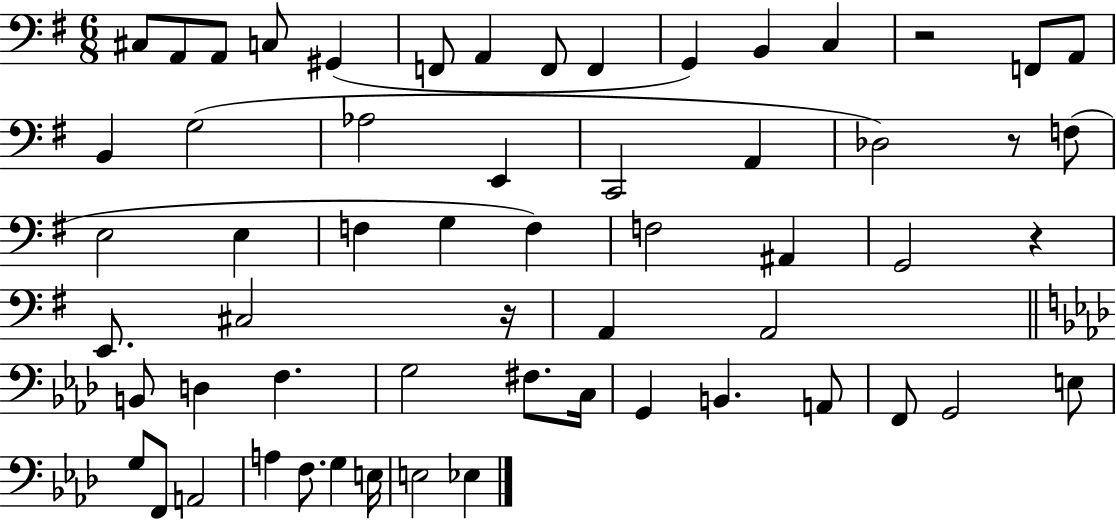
C#3/e A2/e A2/e C3/e G#2/q F2/e A2/q F2/e F2/q G2/q B2/q C3/q R/h F2/e A2/e B2/q G3/h Ab3/h E2/q C2/h A2/q Db3/h R/e F3/e E3/h E3/q F3/q G3/q F3/q F3/h A#2/q G2/h R/q E2/e. C#3/h R/s A2/q A2/h B2/e D3/q F3/q. G3/h F#3/e. C3/s G2/q B2/q. A2/e F2/e G2/h E3/e G3/e F2/e A2/h A3/q F3/e. G3/q E3/s E3/h Eb3/q